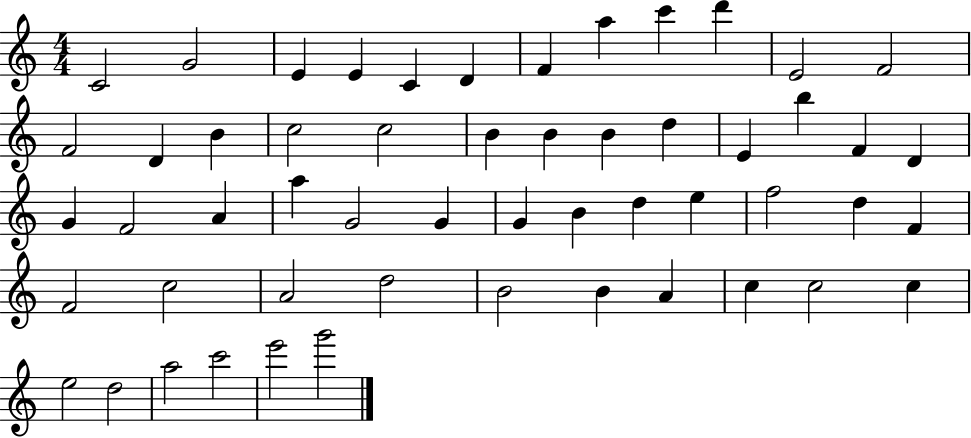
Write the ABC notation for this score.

X:1
T:
M:4/4
L:1/8
K:C
C4 G4 | E2 E2 C2 D2 | F2 a2 c'2 d'2 | E4 F4 |
F4 D2 B2 | c4 c4 | B2 B2 B2 d2 | E2 b2 F2 D2 |
G2 F4 A2 | a2 G4 G2 | G2 B2 d2 e2 | f4 d2 F2 |
F4 c4 | A4 d4 | B4 B2 A2 | c2 c4 c2 |
e4 d4 | a4 c'4 | e'4 g'4 |]